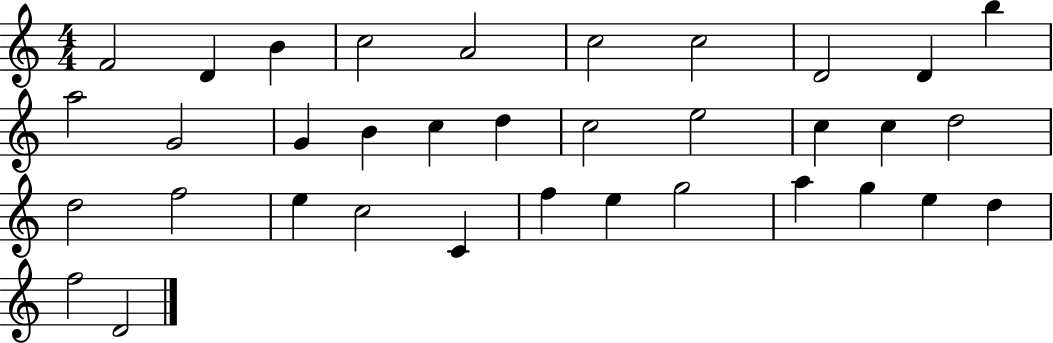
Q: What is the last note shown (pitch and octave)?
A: D4